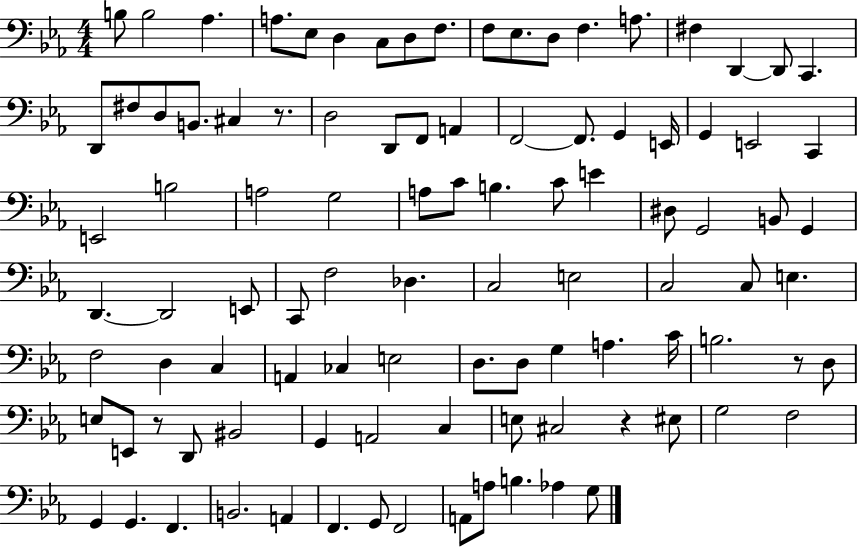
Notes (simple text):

B3/e B3/h Ab3/q. A3/e. Eb3/e D3/q C3/e D3/e F3/e. F3/e Eb3/e. D3/e F3/q. A3/e. F#3/q D2/q D2/e C2/q. D2/e F#3/e D3/e B2/e. C#3/q R/e. D3/h D2/e F2/e A2/q F2/h F2/e. G2/q E2/s G2/q E2/h C2/q E2/h B3/h A3/h G3/h A3/e C4/e B3/q. C4/e E4/q D#3/e G2/h B2/e G2/q D2/q. D2/h E2/e C2/e F3/h Db3/q. C3/h E3/h C3/h C3/e E3/q. F3/h D3/q C3/q A2/q Cb3/q E3/h D3/e. D3/e G3/q A3/q. C4/s B3/h. R/e D3/e E3/e E2/e R/e D2/e B#2/h G2/q A2/h C3/q E3/e C#3/h R/q E#3/e G3/h F3/h G2/q G2/q. F2/q. B2/h. A2/q F2/q. G2/e F2/h A2/e A3/e B3/q. Ab3/q G3/e